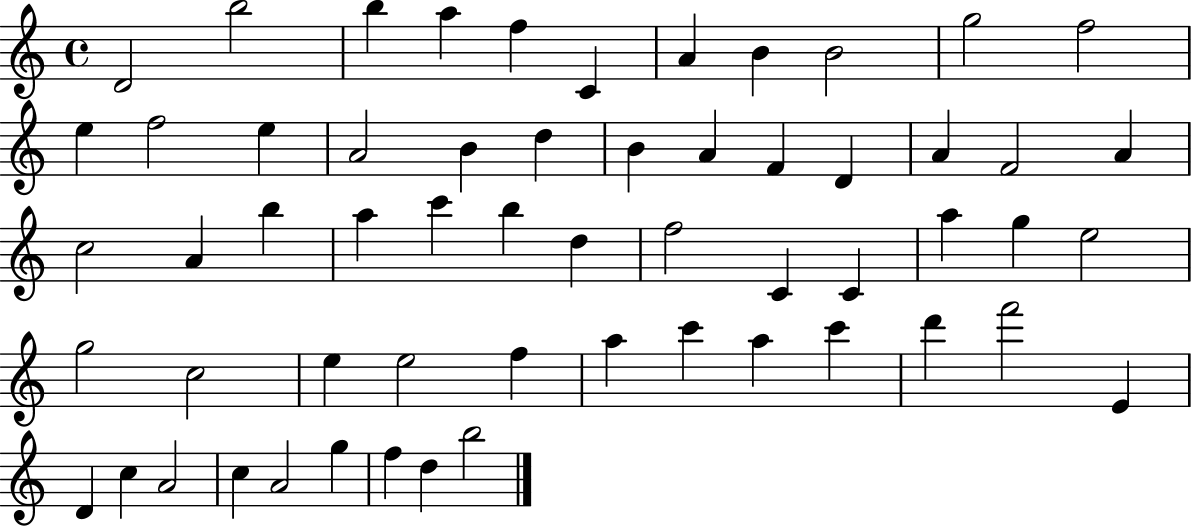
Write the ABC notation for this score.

X:1
T:
M:C
L:1/8
K:C
D4 b4 | b2 a2 f2 C2 | A2 B2 B4 | g4 f4 |
e2 f4 e2 | A4 B2 d2 | B2 A2 F2 D2 | A2 F4 A2 |
c4 A2 b2 | a2 c'2 b2 d2 | f4 C2 C2 | a2 g2 e4 |
g4 c4 | e2 e4 f2 | a2 c'2 a2 c'2 | d'2 f'4 E2 |
D2 c2 A4 | c2 A4 g2 | f2 d2 b4 |]